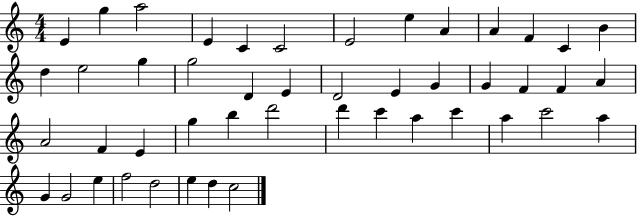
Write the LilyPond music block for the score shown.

{
  \clef treble
  \numericTimeSignature
  \time 4/4
  \key c \major
  e'4 g''4 a''2 | e'4 c'4 c'2 | e'2 e''4 a'4 | a'4 f'4 c'4 b'4 | \break d''4 e''2 g''4 | g''2 d'4 e'4 | d'2 e'4 g'4 | g'4 f'4 f'4 a'4 | \break a'2 f'4 e'4 | g''4 b''4 d'''2 | d'''4 c'''4 a''4 c'''4 | a''4 c'''2 a''4 | \break g'4 g'2 e''4 | f''2 d''2 | e''4 d''4 c''2 | \bar "|."
}